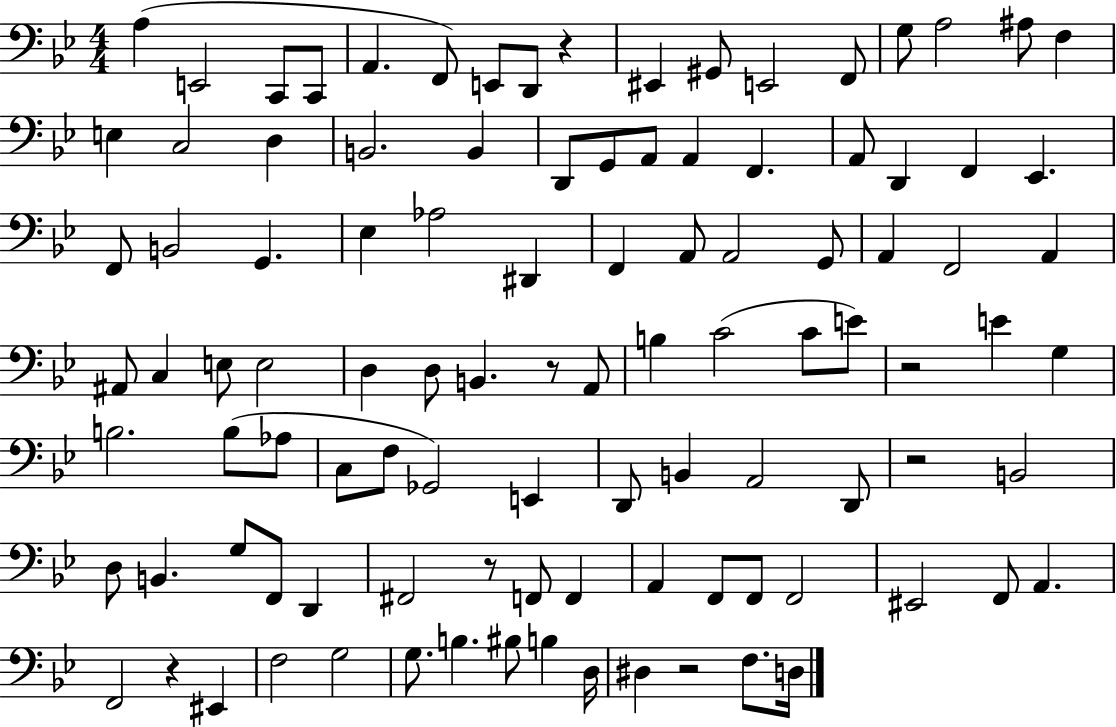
A3/q E2/h C2/e C2/e A2/q. F2/e E2/e D2/e R/q E#2/q G#2/e E2/h F2/e G3/e A3/h A#3/e F3/q E3/q C3/h D3/q B2/h. B2/q D2/e G2/e A2/e A2/q F2/q. A2/e D2/q F2/q Eb2/q. F2/e B2/h G2/q. Eb3/q Ab3/h D#2/q F2/q A2/e A2/h G2/e A2/q F2/h A2/q A#2/e C3/q E3/e E3/h D3/q D3/e B2/q. R/e A2/e B3/q C4/h C4/e E4/e R/h E4/q G3/q B3/h. B3/e Ab3/e C3/e F3/e Gb2/h E2/q D2/e B2/q A2/h D2/e R/h B2/h D3/e B2/q. G3/e F2/e D2/q F#2/h R/e F2/e F2/q A2/q F2/e F2/e F2/h E#2/h F2/e A2/q. F2/h R/q E#2/q F3/h G3/h G3/e. B3/q. B#3/e B3/q D3/s D#3/q R/h F3/e. D3/s